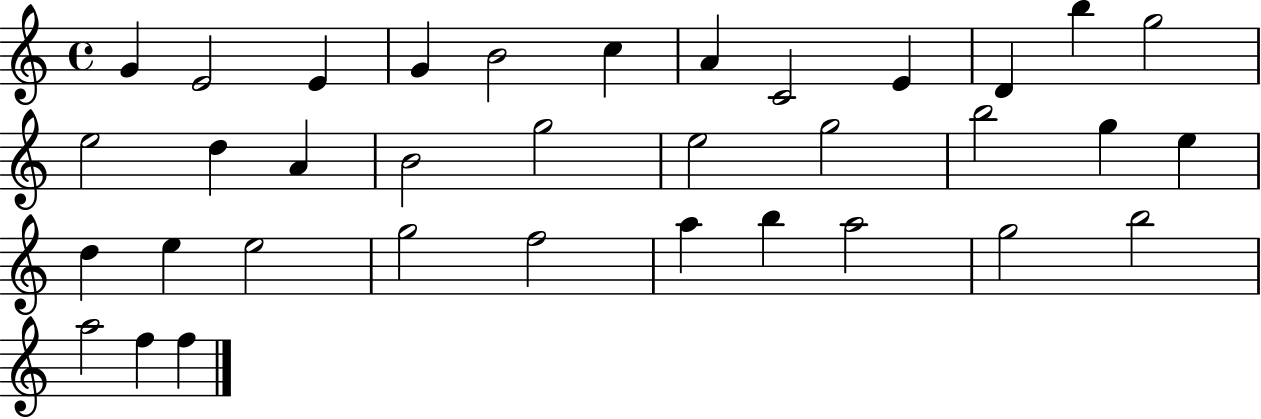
G4/q E4/h E4/q G4/q B4/h C5/q A4/q C4/h E4/q D4/q B5/q G5/h E5/h D5/q A4/q B4/h G5/h E5/h G5/h B5/h G5/q E5/q D5/q E5/q E5/h G5/h F5/h A5/q B5/q A5/h G5/h B5/h A5/h F5/q F5/q